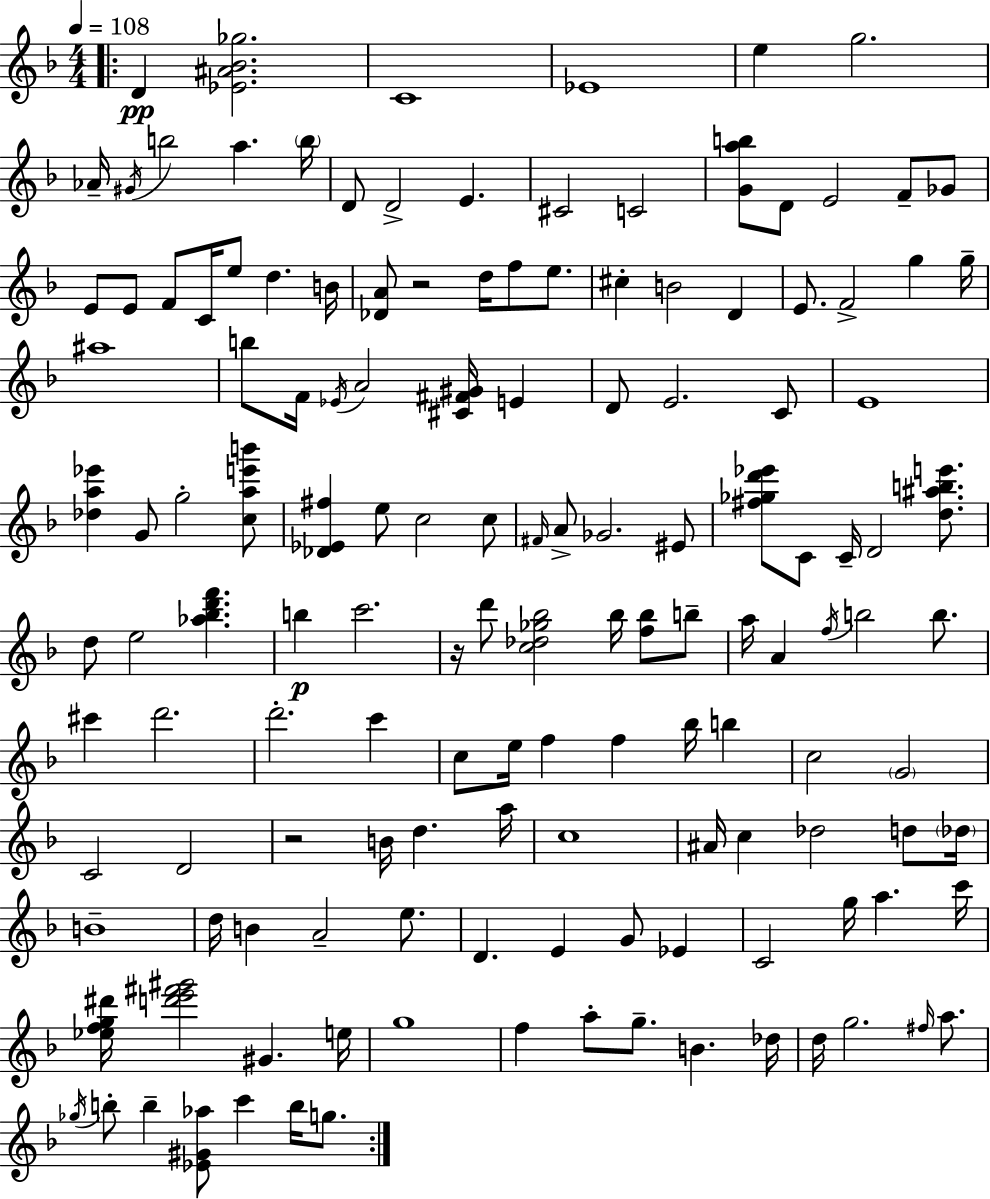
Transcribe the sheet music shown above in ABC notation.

X:1
T:
M:4/4
L:1/8
Q:1/4=108
K:Dm
|: !pp!D2 [_E^AB_g]6 | C8 | _E8 | e2 g6 |
!tenuto!_A/2 {/^G/2} =b4 =a3 =b/2 | D !accent!D4 E3 | ^C4 =C4 | [Ga=b] D E4 !tenuto!F _G |
E E F C/2 e d3 =B/2 | [_DA] z4 =d/2 f e3/2 | .^c2 =B4 D2 | E3/2 !accent!F4 g2 !tenuto!g/2 |
^a8 | =b F/2 {/_E/2} A4 [^C^F^G]/2 =E2 | D E6 C | E8 |
[_da_e']2 G .g4 [ca=e'=b'] | [_D_E^f]2 =e c4 c | {^F/2} !accent!A _G6 ^E | [^f_gd'_e'] C !tenuto!C/2 D4 [d^a=b=e']3/2 |
d e4 [_abd'f']3 | !p!=b2 c'6 | z/2 d' [c_d_gb]4 b/2 [fb] !tenuto!=b | a/2 A2 {/f/2} =b4 =b3/2 |
^c'2 d'6 | .d'6 c'2 | c e/2 f2 f2 b/2 =b2 | c4 G4 |
C4 D4 | z4 =B/2 d3 a/2 | c8 | ^A/2 c2 _d4 =d _d/2 |
!tenuto!=B8 | d/2 =B2 !tenuto!A4 e3/2 | D3 E2 G _E2 | C4 g/2 a3 c'/2 |
[_efg^d']/2 [=d'=e'^f'^g']4 ^G3 =e/2 | g8 | f2 .a !tenuto!g3/2 =B3 _d/2 | d/2 g6 {^f/2} a3/2 |
{/_g/2} .=b !tenuto!=b2 [_E^G_a] c'2 =b/2 =g3/2 :|